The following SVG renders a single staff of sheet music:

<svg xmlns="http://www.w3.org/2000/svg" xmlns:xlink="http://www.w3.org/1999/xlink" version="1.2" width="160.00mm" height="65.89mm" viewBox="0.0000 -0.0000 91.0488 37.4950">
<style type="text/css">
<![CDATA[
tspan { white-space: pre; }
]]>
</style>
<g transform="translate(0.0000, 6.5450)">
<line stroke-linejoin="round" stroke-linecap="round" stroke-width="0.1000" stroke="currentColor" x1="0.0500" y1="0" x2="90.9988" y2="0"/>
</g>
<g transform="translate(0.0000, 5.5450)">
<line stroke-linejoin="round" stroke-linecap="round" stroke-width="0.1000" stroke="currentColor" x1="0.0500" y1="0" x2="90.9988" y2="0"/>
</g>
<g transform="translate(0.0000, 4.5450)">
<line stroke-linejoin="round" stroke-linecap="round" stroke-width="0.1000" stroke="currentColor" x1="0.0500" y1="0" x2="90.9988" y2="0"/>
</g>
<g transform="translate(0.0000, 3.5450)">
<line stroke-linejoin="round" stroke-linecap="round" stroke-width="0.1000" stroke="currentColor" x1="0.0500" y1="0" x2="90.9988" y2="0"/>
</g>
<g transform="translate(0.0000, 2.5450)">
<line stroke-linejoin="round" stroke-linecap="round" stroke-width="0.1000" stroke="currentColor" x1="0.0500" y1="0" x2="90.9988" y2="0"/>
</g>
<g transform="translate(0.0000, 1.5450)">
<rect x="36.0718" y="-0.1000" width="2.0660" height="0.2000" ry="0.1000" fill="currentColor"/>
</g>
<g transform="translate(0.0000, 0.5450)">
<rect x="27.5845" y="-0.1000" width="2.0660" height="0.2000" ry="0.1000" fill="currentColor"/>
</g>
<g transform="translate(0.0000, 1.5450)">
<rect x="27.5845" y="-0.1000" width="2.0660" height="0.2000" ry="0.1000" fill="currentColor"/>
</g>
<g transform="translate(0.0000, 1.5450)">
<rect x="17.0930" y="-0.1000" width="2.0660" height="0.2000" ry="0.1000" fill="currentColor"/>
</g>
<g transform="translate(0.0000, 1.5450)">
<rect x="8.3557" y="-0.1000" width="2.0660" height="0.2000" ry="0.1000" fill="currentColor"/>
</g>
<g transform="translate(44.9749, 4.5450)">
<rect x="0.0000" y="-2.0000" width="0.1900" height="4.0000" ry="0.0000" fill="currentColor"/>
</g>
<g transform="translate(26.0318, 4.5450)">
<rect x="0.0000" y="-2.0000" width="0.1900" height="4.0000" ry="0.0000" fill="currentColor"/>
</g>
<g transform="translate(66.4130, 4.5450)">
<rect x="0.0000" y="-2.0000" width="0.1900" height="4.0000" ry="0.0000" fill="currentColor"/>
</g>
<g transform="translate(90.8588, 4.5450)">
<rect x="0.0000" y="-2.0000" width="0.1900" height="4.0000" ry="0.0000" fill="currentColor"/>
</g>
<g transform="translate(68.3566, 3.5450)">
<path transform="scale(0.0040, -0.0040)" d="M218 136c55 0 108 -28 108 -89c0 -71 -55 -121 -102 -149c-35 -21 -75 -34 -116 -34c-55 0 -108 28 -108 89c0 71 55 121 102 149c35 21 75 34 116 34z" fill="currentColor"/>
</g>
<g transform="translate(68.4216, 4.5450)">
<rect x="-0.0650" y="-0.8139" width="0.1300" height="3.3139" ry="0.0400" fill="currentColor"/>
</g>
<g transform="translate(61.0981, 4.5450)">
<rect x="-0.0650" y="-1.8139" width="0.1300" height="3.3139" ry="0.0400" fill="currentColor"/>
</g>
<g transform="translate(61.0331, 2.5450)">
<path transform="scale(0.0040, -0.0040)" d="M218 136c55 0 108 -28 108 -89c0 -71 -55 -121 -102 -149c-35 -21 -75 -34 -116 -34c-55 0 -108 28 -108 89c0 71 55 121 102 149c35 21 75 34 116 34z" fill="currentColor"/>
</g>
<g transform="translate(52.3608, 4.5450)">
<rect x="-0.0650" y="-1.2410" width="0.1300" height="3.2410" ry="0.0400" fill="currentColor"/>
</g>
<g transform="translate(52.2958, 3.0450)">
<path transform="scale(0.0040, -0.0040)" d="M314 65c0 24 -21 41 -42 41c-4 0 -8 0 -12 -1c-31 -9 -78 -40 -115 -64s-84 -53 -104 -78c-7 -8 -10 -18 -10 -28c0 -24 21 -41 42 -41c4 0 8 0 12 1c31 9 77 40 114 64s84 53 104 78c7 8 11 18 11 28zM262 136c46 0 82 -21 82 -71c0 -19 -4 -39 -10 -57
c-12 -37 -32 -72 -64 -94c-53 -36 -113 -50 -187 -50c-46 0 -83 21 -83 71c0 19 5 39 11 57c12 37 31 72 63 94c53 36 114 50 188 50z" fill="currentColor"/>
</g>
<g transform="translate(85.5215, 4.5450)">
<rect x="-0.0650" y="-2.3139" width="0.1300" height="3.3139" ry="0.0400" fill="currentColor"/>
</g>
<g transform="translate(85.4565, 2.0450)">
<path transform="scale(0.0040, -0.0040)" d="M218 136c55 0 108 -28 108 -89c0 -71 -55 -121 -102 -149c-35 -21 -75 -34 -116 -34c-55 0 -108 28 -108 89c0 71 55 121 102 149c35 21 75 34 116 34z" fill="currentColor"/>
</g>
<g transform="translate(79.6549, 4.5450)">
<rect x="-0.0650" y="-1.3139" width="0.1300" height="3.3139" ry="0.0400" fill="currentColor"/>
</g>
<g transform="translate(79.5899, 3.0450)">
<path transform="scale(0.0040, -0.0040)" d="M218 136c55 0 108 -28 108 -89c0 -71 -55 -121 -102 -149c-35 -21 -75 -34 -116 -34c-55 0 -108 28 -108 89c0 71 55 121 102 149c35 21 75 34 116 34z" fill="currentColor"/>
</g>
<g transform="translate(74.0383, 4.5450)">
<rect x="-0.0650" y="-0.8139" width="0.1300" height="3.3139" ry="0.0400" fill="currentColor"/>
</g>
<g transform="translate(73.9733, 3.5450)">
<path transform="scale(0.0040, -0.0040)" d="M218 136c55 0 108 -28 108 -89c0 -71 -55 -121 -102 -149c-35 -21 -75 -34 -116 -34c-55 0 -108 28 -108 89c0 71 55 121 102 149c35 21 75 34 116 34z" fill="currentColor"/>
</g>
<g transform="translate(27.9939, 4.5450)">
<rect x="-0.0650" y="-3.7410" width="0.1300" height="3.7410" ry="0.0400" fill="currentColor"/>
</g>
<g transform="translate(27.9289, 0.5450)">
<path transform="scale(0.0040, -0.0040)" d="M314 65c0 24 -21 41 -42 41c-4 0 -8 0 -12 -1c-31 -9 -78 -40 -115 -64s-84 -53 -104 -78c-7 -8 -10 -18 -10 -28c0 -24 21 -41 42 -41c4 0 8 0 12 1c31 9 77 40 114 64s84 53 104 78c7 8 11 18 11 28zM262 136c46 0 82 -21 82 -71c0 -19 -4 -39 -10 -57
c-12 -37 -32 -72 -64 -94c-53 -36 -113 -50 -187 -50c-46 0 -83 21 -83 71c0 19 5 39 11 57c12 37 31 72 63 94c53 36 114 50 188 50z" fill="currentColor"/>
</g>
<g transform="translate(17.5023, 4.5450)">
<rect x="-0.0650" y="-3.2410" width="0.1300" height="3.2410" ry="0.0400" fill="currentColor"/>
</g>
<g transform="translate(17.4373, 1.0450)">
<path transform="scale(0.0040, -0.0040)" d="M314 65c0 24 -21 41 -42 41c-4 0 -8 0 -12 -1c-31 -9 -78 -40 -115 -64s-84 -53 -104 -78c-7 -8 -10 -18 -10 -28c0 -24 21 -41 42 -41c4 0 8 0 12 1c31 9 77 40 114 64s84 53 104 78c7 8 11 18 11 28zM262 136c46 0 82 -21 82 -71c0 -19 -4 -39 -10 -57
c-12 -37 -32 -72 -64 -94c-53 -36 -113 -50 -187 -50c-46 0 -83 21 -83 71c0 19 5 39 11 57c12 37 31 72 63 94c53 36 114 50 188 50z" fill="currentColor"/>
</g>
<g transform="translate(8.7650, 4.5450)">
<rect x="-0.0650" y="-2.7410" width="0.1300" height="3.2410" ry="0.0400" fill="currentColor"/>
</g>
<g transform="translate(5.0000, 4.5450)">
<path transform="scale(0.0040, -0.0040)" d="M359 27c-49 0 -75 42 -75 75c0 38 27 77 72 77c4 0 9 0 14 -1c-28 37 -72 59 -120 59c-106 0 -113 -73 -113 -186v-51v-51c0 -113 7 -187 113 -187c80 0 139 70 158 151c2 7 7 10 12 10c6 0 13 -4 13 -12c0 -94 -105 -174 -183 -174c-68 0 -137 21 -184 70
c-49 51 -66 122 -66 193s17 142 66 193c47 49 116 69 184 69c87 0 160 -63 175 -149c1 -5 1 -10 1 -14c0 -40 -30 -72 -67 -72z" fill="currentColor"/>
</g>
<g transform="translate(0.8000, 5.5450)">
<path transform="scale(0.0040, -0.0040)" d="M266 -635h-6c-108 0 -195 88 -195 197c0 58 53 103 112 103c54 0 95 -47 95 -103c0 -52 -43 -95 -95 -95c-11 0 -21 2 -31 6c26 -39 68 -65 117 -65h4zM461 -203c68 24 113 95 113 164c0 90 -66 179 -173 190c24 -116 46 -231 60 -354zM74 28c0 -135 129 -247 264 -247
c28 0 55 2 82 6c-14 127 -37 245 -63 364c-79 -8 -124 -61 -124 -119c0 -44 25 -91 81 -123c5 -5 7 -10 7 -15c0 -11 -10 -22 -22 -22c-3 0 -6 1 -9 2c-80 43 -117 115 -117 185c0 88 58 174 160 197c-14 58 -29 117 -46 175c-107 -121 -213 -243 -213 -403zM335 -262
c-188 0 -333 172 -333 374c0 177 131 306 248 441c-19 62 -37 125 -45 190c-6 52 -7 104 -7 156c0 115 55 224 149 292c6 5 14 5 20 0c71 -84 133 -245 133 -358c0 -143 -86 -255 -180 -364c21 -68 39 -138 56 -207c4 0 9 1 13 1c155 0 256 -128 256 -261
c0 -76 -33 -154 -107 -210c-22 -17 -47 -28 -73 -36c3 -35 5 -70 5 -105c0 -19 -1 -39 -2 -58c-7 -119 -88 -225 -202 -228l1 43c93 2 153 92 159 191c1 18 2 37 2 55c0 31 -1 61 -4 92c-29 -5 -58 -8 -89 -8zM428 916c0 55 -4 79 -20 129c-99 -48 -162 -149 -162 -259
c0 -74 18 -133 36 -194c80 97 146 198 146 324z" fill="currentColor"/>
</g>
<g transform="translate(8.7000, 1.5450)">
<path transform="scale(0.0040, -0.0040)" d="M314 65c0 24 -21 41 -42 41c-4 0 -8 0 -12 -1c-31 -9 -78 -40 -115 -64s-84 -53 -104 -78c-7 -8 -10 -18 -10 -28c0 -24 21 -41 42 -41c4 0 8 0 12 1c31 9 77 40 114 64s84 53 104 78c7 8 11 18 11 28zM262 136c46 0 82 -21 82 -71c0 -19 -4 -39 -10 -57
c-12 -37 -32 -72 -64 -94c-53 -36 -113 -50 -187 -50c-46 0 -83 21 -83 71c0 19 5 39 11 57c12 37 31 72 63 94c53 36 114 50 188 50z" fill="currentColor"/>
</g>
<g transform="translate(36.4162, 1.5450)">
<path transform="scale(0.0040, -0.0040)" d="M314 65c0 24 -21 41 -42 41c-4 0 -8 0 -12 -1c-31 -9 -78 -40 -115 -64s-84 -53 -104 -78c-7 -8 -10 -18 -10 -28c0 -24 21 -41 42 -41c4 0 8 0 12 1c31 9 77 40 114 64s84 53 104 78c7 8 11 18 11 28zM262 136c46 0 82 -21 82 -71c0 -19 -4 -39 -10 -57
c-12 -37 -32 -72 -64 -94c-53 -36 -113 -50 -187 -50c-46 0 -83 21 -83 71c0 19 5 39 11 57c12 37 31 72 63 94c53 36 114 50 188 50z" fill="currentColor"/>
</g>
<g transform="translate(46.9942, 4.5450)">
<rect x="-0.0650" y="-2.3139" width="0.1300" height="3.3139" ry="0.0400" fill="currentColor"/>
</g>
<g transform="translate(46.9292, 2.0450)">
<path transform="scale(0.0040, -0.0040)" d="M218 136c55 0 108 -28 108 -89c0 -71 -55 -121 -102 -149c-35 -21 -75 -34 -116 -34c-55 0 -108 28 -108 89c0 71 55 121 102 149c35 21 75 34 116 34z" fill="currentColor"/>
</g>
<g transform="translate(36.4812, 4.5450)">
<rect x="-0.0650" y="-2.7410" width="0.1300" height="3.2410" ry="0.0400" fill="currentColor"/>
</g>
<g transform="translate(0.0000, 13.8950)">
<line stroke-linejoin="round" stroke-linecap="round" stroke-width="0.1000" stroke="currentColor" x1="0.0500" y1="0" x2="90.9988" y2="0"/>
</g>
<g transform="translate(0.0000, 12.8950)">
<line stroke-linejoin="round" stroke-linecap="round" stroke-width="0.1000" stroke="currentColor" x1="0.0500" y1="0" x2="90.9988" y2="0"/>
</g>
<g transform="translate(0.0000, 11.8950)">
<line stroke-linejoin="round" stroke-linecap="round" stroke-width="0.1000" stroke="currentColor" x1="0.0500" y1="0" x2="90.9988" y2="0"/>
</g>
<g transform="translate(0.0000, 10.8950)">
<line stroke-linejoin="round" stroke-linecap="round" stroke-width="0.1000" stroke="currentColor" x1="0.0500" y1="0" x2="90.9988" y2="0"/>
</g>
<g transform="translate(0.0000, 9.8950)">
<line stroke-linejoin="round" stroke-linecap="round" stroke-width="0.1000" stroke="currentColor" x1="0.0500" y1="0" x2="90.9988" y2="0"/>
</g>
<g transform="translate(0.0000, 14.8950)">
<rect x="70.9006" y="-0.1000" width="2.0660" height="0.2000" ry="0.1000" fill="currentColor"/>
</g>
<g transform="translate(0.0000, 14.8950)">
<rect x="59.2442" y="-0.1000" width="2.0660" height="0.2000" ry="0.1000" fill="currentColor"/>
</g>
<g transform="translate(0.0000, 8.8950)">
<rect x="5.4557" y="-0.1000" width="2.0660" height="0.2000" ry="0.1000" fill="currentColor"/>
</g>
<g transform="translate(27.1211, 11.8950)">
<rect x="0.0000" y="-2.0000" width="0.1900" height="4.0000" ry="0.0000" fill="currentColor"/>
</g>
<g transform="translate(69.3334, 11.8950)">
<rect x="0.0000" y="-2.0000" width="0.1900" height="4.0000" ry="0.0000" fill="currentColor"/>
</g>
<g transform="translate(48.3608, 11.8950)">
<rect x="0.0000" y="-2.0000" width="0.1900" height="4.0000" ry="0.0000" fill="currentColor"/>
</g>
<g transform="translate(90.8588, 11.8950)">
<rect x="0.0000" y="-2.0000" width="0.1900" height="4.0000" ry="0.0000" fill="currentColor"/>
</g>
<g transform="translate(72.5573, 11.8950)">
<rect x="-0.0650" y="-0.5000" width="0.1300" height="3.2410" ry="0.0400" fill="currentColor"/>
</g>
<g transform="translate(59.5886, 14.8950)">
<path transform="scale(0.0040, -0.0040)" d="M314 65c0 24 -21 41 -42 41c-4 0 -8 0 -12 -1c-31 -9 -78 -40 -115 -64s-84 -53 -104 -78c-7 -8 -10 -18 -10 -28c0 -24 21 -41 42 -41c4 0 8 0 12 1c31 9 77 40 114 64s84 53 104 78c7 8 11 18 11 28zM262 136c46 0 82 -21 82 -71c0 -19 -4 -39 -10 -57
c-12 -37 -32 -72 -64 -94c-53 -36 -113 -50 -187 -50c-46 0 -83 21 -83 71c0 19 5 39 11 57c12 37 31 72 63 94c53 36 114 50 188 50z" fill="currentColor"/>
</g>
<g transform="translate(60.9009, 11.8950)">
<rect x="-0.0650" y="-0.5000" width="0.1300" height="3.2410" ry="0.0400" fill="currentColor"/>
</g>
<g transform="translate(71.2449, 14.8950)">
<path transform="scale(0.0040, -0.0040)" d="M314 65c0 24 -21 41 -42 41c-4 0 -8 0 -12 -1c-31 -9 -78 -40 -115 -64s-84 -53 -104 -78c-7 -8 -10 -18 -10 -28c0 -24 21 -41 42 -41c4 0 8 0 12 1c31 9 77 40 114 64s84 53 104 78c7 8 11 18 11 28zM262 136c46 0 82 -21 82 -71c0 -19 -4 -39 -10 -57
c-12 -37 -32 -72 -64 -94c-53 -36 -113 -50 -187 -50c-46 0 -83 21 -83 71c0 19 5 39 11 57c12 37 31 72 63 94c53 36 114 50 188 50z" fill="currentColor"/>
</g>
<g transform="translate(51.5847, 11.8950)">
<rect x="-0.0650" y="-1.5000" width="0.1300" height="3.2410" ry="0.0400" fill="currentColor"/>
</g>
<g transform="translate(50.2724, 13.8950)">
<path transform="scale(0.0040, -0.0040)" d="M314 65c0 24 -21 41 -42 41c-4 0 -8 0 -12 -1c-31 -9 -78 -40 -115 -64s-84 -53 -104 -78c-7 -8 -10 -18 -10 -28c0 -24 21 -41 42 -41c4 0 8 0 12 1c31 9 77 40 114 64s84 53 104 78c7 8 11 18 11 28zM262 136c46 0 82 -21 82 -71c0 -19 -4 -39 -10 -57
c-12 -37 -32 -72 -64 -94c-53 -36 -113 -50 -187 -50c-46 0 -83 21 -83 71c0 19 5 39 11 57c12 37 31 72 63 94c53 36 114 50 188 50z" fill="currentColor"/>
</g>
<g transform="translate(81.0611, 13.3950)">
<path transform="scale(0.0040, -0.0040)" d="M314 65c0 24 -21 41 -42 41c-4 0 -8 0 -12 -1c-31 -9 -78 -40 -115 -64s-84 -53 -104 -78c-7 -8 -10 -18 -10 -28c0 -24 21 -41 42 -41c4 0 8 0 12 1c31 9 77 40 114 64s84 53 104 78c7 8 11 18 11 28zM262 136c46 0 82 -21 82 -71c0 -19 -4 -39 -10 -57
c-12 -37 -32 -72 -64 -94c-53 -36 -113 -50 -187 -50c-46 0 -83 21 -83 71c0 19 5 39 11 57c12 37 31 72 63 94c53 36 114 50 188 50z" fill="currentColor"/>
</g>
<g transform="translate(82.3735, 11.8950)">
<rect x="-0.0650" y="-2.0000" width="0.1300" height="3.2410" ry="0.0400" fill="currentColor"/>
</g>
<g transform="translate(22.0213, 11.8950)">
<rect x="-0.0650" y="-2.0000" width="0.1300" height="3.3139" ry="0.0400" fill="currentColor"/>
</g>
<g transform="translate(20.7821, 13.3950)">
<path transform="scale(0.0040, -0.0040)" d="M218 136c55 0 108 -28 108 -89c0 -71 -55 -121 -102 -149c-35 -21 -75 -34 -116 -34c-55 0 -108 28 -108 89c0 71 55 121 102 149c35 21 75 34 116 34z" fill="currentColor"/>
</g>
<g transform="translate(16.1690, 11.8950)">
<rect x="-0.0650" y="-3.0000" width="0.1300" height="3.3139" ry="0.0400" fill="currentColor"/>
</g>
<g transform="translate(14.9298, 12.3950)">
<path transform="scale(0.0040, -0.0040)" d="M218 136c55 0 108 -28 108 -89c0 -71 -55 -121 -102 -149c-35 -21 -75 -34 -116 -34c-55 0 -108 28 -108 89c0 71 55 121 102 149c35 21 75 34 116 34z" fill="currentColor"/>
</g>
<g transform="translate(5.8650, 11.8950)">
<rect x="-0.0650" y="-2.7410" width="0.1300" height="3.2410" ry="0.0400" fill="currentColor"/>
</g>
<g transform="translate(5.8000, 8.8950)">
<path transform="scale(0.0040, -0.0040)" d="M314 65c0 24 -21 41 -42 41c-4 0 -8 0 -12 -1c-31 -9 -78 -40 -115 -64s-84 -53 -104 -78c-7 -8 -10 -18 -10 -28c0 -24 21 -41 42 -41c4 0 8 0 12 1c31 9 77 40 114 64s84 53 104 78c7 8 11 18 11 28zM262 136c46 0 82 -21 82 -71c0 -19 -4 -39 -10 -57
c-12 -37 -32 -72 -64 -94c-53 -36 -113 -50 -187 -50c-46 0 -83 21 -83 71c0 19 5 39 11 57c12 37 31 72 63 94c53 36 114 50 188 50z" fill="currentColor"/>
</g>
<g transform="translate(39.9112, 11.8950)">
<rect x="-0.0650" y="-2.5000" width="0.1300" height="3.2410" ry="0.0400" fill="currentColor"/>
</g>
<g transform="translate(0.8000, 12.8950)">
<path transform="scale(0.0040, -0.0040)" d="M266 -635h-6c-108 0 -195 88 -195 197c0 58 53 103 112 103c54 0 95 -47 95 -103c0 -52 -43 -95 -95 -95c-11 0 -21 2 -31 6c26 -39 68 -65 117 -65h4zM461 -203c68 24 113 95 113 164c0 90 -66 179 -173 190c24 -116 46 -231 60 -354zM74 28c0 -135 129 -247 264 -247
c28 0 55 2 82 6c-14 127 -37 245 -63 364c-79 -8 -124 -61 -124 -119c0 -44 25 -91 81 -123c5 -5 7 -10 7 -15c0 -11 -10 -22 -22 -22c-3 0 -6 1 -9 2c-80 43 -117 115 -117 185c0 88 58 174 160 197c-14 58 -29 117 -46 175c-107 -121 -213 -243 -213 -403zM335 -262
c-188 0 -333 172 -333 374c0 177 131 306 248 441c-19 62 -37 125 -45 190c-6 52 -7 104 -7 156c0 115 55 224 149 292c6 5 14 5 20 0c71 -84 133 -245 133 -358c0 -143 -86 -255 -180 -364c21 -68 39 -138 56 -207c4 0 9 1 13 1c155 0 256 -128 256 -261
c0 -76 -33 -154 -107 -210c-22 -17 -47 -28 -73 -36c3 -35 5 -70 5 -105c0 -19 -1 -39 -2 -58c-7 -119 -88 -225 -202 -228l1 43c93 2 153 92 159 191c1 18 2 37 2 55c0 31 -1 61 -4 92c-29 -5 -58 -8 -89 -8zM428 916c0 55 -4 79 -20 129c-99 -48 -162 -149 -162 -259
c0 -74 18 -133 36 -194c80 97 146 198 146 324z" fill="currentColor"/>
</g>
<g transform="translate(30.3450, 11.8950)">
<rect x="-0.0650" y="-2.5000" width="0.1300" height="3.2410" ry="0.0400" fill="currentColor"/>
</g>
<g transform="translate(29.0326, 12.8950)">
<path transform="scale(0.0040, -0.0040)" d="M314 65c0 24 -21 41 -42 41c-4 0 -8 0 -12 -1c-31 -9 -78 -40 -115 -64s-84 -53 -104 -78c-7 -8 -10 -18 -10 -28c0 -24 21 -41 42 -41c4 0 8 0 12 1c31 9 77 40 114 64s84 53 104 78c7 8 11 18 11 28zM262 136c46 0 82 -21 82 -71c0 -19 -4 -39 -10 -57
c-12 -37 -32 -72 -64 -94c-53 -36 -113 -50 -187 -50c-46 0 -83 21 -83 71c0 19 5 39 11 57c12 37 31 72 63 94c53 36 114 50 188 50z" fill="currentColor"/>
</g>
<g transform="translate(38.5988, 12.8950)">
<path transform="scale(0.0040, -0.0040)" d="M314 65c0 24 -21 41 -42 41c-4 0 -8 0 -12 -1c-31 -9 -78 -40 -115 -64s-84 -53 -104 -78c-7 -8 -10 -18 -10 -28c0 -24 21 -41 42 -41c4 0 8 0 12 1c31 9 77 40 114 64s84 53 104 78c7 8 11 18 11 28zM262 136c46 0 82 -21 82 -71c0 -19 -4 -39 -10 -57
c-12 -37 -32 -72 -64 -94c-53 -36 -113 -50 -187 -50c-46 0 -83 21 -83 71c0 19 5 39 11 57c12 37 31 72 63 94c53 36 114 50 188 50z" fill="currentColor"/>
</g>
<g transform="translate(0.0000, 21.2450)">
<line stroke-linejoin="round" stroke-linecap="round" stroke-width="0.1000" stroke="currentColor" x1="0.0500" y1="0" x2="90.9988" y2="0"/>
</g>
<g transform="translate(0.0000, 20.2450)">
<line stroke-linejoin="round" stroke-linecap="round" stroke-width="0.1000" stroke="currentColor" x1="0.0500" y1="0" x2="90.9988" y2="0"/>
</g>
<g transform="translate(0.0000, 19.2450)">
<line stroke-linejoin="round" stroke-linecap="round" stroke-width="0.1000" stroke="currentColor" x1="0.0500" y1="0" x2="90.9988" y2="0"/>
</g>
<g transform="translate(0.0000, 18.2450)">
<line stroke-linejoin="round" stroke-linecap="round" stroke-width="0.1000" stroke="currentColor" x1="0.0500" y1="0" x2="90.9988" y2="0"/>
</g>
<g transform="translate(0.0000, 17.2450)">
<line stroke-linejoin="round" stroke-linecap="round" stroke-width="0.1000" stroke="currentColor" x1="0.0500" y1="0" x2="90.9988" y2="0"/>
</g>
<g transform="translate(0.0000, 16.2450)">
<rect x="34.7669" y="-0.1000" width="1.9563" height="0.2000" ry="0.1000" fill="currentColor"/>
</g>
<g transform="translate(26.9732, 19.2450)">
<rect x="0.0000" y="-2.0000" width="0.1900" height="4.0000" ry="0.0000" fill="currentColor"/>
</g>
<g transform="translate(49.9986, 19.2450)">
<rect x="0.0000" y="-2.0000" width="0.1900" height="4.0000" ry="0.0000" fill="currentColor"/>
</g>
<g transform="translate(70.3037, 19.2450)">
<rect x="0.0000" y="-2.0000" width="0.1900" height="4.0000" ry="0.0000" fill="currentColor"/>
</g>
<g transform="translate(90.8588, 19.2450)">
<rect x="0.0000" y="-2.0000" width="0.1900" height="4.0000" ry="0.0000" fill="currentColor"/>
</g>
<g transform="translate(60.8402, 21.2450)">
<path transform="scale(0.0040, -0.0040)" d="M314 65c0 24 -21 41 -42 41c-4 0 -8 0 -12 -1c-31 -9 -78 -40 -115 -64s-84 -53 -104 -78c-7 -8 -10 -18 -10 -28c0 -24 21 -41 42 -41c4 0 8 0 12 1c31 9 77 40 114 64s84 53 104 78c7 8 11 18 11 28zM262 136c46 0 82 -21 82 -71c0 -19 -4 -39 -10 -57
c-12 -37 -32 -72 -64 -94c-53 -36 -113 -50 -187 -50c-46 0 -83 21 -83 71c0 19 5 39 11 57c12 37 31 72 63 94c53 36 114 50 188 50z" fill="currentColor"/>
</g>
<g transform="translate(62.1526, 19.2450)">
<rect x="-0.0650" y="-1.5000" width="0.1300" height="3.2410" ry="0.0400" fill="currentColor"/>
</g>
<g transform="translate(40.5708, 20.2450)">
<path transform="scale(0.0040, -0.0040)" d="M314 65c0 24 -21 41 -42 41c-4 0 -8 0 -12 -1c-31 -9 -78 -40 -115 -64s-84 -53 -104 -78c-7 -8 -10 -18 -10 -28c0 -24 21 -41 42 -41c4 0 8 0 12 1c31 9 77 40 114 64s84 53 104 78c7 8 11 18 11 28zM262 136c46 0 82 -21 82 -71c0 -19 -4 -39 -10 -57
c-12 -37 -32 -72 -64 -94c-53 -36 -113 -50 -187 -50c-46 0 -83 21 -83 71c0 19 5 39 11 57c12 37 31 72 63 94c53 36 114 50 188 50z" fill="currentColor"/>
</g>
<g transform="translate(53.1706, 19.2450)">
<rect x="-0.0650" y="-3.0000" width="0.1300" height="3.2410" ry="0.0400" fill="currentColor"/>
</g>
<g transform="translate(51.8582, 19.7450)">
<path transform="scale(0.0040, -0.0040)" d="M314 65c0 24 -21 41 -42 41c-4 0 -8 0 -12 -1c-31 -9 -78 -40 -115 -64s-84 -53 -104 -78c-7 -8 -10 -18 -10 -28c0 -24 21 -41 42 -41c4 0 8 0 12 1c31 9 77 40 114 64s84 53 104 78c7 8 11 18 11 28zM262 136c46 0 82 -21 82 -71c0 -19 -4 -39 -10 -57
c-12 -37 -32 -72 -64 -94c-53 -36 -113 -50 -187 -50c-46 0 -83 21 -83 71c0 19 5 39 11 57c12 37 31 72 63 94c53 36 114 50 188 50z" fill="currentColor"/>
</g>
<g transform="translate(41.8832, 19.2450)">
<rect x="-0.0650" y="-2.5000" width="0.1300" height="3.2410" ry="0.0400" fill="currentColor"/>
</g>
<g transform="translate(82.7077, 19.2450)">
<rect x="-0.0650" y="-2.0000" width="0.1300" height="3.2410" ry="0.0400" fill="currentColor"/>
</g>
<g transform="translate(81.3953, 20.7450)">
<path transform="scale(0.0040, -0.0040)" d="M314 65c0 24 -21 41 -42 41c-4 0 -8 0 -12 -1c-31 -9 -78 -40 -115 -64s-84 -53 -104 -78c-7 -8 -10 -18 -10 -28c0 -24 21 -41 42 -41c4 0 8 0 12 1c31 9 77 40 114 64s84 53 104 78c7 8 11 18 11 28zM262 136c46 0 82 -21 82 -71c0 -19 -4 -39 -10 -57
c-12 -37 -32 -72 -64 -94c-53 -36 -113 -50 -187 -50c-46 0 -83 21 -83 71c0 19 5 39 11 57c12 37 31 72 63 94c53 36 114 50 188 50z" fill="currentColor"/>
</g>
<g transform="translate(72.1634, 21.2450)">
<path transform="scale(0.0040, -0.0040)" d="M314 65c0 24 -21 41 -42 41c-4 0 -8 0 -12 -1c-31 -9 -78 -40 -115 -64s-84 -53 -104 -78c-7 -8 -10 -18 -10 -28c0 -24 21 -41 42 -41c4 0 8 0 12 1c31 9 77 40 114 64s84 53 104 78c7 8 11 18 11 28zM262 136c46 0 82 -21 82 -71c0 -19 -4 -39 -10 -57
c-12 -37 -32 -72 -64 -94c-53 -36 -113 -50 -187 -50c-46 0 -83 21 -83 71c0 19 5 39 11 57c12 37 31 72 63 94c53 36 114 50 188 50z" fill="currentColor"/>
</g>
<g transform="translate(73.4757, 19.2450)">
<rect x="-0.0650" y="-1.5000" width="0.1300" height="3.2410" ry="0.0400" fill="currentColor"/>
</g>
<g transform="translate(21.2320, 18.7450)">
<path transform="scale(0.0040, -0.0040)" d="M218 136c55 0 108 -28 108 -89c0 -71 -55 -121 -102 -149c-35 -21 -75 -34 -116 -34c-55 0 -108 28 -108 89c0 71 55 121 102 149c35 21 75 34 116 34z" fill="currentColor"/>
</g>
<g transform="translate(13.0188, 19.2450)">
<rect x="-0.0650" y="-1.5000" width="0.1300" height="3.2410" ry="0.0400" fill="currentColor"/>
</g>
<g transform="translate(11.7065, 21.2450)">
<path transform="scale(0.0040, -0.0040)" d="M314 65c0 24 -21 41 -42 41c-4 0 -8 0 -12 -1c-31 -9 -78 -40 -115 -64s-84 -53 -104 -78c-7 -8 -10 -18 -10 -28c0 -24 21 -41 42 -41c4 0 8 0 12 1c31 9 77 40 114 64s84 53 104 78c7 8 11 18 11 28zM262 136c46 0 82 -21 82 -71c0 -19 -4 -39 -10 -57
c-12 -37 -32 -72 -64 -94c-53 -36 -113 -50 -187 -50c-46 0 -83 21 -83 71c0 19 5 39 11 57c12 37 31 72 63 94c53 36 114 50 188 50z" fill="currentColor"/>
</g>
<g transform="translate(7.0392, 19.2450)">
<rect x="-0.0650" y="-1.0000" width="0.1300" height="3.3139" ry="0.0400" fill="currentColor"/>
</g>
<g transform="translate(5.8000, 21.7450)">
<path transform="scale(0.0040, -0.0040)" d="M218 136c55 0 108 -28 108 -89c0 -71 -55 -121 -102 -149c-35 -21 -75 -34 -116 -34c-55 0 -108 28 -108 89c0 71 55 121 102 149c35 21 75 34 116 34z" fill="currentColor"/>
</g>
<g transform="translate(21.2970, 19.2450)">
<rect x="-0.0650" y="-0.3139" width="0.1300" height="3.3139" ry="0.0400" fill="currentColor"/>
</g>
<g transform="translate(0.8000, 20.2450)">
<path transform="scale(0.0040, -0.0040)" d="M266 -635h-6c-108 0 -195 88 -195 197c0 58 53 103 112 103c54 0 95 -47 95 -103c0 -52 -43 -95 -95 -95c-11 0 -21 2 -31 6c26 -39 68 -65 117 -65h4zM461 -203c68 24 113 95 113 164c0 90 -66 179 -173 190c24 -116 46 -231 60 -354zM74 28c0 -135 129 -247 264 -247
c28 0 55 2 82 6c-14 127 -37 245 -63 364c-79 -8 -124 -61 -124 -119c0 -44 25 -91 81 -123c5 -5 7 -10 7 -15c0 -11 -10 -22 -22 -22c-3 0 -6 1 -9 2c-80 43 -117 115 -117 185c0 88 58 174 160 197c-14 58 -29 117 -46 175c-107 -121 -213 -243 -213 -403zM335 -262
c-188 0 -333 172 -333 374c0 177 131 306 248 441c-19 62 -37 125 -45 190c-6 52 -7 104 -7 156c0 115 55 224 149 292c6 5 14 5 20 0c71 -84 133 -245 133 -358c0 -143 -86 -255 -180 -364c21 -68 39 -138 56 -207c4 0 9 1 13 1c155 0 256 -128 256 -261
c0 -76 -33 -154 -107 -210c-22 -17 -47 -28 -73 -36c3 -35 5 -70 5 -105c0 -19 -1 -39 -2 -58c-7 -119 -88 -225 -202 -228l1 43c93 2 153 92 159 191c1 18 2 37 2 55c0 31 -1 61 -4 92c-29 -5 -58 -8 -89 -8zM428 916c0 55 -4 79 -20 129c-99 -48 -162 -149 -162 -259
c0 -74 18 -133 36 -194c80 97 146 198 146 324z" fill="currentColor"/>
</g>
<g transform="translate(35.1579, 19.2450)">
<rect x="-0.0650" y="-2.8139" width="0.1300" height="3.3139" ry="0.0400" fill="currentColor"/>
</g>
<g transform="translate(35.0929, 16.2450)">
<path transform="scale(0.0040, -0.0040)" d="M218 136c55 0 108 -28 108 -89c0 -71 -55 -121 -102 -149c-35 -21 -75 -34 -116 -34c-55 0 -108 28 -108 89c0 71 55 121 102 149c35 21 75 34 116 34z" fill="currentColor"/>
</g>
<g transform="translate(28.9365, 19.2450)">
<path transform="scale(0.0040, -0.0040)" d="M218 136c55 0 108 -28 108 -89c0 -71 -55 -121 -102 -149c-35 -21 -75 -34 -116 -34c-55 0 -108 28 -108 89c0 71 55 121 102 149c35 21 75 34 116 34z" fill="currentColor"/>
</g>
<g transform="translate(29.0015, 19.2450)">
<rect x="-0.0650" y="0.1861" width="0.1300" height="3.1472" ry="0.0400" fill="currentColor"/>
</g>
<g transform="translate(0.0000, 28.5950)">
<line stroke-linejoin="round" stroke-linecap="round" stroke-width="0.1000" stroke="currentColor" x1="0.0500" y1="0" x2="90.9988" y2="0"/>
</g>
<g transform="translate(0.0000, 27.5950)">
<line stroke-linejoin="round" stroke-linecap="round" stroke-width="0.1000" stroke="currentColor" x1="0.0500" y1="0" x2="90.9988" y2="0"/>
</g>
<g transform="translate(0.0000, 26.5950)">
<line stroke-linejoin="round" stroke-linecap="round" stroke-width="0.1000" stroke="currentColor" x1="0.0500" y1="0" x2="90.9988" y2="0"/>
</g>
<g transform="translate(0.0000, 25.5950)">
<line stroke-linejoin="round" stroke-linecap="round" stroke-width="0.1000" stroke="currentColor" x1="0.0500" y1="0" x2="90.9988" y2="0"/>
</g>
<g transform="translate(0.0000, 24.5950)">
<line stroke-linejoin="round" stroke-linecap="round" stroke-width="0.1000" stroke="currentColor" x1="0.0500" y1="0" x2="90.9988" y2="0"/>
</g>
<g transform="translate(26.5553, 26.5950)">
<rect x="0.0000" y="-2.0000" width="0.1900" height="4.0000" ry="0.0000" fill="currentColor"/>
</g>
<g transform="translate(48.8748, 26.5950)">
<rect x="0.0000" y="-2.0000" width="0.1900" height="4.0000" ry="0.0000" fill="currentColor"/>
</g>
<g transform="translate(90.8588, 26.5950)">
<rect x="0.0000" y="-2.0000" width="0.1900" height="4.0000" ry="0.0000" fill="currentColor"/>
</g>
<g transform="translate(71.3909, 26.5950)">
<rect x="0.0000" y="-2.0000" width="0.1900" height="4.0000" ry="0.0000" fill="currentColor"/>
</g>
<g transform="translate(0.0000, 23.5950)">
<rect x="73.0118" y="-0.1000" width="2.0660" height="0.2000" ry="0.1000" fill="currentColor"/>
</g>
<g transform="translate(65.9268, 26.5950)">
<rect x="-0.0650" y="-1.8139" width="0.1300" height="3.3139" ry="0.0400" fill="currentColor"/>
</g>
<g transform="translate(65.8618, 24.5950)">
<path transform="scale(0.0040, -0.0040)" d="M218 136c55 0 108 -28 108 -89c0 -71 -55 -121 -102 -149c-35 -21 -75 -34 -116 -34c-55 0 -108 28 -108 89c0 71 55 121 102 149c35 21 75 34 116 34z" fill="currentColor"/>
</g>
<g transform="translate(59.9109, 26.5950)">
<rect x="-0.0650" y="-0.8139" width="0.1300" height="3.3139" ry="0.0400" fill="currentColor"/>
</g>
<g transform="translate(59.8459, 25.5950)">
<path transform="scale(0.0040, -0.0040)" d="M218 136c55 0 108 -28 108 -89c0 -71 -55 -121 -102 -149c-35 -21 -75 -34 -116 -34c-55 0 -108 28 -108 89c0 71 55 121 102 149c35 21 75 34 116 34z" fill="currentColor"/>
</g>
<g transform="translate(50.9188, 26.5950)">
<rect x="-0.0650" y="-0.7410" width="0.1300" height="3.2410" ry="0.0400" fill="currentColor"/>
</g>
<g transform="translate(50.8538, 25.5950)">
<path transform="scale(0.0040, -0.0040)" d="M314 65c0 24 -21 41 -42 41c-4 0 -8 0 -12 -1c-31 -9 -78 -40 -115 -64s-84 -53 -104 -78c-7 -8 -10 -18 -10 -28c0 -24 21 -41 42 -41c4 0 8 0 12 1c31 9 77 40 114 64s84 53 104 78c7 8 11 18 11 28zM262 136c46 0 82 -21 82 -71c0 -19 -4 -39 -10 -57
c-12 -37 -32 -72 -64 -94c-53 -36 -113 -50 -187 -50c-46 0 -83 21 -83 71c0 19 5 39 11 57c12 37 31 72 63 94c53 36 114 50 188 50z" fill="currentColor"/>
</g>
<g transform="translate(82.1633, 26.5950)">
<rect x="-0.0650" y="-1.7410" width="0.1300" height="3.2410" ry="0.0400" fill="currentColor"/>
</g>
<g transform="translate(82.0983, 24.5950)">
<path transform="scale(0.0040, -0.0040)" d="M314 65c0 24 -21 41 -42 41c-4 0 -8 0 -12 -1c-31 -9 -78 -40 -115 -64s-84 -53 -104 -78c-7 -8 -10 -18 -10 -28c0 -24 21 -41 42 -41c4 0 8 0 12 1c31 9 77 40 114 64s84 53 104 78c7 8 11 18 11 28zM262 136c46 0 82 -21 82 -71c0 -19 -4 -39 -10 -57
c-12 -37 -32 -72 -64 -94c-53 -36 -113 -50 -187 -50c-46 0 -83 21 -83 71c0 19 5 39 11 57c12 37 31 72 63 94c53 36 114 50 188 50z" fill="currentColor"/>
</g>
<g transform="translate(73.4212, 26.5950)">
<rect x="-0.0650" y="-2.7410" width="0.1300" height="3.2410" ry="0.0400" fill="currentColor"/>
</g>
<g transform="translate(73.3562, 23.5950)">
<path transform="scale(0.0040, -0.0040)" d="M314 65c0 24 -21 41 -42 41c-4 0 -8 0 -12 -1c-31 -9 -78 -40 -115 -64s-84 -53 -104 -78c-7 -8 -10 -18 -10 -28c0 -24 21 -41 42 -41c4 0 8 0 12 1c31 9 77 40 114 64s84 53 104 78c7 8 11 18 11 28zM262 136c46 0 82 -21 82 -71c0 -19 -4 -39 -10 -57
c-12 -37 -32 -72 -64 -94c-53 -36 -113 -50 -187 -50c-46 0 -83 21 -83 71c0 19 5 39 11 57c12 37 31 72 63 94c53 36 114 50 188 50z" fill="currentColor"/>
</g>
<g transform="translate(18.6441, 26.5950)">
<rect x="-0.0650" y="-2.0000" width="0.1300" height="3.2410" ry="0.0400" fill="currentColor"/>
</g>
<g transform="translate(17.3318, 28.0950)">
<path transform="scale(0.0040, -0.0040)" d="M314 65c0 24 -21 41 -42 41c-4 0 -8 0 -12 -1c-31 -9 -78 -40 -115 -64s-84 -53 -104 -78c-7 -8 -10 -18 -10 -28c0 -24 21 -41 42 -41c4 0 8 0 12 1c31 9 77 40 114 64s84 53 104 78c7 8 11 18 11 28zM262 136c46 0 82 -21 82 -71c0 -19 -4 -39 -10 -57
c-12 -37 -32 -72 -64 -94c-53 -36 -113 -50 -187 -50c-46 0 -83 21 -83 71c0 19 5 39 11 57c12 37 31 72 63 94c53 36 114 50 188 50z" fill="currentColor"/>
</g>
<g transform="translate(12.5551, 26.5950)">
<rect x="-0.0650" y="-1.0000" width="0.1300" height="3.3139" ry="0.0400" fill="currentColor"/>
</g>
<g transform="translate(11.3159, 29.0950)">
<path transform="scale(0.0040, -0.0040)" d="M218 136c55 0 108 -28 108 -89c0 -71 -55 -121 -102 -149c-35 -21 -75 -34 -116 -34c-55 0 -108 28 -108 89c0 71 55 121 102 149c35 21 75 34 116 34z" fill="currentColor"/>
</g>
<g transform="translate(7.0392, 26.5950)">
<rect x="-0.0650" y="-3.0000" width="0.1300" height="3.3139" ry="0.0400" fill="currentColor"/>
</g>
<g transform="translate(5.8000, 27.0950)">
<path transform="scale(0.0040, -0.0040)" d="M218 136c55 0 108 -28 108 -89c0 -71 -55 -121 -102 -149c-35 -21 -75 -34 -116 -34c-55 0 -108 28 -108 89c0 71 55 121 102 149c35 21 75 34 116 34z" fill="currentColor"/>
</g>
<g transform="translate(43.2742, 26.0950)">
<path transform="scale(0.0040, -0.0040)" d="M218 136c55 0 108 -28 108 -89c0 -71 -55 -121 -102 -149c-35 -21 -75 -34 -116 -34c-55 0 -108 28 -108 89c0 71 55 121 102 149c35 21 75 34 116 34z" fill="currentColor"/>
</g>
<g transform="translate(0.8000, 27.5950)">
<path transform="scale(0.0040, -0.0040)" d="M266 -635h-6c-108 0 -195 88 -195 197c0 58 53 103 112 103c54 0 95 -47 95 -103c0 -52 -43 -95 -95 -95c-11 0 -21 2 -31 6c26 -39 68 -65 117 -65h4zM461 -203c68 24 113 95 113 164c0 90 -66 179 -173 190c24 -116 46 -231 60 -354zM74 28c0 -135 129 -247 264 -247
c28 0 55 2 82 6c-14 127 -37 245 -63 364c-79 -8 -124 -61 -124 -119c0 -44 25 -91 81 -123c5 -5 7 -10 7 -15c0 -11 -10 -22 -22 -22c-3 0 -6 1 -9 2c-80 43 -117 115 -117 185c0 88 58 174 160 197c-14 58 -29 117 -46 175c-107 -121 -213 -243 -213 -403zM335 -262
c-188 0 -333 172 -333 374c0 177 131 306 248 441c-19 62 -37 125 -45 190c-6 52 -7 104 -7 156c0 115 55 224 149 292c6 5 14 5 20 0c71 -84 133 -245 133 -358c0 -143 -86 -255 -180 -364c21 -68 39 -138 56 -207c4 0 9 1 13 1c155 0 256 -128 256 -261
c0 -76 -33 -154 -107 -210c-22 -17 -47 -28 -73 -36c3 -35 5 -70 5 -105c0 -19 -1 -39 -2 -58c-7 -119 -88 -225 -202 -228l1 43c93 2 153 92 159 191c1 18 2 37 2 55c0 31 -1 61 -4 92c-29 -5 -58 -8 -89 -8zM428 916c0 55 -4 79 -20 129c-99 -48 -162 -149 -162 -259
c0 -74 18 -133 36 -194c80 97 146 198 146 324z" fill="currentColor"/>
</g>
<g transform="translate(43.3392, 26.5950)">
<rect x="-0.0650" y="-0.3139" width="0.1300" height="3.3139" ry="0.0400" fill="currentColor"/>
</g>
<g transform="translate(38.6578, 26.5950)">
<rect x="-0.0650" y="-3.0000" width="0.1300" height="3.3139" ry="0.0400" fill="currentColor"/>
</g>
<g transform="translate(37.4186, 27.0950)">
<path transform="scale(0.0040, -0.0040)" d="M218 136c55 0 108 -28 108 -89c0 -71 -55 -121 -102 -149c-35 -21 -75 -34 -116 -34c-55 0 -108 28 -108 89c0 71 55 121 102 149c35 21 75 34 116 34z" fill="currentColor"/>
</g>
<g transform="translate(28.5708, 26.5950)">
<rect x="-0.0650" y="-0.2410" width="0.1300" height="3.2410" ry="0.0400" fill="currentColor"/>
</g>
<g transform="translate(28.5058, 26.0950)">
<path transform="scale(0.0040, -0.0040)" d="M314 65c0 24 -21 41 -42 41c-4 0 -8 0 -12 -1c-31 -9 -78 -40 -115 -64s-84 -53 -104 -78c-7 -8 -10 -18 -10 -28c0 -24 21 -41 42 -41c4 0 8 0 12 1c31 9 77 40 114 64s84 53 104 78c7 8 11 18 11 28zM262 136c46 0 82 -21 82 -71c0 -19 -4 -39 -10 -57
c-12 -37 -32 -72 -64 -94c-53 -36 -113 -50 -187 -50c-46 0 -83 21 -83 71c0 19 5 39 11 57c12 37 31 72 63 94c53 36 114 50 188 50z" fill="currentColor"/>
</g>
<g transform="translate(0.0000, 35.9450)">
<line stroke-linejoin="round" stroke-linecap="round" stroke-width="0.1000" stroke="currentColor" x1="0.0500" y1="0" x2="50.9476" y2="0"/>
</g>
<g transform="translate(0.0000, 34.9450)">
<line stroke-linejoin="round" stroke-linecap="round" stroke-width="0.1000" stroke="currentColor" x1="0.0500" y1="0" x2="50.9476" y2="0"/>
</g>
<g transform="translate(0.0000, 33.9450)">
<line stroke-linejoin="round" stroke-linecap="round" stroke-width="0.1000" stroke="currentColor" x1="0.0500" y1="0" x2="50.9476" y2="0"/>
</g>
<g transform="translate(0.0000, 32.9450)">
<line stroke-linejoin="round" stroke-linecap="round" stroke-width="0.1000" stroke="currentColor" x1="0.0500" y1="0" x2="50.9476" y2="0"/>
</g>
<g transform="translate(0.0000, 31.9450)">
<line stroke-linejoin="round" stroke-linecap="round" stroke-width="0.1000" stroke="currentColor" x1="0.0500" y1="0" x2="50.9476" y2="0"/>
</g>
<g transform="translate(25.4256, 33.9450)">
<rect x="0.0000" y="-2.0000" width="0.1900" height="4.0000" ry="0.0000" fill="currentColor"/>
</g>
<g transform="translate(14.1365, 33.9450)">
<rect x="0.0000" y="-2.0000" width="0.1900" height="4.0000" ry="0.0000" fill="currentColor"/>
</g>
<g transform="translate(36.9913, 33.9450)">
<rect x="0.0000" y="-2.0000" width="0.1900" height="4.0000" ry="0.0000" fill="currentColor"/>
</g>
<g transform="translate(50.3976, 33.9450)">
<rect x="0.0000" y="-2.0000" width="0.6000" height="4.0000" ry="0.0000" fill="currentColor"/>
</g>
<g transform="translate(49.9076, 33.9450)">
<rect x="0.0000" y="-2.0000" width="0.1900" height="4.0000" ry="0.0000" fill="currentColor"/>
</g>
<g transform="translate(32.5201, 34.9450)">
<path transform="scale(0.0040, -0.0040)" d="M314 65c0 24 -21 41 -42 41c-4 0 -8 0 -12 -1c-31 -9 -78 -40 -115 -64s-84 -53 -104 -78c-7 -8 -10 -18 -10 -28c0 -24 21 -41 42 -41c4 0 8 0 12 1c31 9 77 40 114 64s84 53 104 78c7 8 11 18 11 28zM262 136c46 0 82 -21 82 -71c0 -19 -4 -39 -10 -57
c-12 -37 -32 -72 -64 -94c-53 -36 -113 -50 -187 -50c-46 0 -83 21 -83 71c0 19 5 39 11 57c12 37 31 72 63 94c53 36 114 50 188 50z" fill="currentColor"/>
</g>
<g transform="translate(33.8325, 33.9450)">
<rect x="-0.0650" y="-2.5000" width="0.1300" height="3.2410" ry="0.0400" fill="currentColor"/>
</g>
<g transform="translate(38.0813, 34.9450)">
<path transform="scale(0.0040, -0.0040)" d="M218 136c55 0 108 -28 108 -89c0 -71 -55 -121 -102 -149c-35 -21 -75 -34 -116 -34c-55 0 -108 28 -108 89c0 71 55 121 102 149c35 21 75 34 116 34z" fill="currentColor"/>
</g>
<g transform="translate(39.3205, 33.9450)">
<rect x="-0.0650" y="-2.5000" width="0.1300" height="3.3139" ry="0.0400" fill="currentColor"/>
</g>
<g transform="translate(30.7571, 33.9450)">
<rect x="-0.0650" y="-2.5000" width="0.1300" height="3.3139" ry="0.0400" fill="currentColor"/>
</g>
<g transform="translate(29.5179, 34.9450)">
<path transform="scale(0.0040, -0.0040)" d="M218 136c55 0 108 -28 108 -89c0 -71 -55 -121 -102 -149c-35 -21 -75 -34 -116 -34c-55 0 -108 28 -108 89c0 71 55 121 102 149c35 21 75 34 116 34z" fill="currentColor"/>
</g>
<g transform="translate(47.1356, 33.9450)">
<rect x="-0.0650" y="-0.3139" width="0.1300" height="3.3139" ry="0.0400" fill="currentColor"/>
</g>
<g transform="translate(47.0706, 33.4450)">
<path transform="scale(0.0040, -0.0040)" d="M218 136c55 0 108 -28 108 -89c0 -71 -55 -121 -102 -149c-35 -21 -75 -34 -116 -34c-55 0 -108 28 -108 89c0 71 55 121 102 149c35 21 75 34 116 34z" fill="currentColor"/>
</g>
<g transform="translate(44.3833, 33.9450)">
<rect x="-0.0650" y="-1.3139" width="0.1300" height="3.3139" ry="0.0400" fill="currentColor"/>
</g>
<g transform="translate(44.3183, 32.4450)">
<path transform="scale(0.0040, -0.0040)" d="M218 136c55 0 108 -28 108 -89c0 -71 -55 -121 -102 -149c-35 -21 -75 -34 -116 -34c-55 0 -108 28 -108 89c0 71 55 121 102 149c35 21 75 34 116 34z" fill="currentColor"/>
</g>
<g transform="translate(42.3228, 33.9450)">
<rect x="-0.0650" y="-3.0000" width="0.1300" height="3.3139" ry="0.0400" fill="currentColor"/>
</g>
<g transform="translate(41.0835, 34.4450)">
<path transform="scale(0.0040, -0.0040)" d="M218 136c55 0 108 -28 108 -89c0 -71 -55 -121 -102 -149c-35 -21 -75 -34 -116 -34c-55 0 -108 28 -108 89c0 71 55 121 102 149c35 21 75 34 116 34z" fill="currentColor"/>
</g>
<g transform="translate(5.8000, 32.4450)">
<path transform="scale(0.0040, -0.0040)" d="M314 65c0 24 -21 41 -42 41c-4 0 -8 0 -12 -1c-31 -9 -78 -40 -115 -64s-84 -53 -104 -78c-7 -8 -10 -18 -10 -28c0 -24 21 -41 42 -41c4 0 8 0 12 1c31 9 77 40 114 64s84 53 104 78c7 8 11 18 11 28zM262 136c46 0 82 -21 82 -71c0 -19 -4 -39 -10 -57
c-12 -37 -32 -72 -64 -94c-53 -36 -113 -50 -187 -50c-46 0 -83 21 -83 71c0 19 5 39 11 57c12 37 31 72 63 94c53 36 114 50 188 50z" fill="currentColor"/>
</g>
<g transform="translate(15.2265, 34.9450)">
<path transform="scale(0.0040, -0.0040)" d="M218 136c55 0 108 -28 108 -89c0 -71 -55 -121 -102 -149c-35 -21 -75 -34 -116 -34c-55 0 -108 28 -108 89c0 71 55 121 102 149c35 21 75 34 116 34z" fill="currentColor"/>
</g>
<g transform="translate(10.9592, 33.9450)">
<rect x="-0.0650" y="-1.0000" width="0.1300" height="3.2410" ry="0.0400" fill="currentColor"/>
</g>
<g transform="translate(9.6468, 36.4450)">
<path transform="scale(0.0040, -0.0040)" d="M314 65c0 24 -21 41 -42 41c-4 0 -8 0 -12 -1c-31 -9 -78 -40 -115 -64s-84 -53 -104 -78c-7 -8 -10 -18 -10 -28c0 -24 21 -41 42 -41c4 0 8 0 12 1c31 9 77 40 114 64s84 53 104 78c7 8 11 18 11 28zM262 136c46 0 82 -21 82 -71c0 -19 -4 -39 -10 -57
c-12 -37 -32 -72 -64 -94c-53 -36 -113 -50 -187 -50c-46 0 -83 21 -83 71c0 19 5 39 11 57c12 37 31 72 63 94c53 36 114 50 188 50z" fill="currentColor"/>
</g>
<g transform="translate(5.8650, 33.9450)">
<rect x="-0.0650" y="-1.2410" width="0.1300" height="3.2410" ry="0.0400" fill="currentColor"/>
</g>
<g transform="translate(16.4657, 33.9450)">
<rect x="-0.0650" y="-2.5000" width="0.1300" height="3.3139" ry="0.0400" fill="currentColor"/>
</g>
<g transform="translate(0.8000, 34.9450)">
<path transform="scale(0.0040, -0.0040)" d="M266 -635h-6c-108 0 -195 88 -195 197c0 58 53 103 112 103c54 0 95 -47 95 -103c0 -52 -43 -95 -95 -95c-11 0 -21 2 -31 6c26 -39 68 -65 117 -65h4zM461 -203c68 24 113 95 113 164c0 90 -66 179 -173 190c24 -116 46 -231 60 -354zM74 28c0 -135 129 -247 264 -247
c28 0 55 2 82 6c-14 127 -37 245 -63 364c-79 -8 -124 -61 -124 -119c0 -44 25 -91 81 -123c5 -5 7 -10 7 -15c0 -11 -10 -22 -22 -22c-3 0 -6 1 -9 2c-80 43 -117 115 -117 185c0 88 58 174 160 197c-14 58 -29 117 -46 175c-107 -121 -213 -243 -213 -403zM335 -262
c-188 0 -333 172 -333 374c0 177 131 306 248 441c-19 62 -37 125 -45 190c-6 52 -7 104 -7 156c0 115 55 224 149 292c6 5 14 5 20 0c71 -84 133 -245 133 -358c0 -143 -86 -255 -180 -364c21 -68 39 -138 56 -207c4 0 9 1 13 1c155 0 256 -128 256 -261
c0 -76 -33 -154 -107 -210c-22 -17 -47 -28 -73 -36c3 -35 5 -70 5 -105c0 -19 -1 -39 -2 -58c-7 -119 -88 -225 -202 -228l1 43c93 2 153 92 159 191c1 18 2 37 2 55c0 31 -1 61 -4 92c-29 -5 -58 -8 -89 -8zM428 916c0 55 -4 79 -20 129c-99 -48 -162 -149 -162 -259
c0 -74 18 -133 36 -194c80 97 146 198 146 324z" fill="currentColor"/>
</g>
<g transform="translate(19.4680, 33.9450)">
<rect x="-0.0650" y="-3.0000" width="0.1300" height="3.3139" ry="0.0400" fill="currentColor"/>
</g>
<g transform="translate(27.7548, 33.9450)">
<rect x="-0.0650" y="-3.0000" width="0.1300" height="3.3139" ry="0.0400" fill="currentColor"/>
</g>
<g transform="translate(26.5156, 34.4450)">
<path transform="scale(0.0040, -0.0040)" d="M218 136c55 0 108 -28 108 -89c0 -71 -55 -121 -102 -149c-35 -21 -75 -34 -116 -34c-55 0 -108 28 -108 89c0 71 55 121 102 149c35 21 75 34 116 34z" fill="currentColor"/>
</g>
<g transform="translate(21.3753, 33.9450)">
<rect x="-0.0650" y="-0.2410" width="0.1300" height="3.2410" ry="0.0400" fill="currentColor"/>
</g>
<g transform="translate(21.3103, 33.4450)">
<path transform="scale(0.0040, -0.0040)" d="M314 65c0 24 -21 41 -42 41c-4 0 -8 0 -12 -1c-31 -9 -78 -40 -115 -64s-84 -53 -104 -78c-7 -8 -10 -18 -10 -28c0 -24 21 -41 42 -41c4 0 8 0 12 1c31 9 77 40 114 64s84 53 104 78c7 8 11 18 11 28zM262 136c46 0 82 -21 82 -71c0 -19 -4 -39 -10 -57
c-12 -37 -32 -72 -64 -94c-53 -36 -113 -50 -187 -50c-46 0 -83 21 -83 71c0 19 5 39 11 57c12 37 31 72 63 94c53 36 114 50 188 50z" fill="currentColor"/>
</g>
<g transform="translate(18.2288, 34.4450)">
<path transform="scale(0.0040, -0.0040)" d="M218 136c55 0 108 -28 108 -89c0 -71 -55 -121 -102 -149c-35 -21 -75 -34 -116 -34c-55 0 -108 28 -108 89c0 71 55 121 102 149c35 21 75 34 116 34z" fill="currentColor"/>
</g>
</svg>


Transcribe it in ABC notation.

X:1
T:
M:C
L:1/8
K:C
a4 b4 | c'4 a4 | g2 e4 f2 | d2 d2 e2 g2 |
a4 A2 F2 | G4 G4 | E4 C4 | C4 F4 |
D2 E4 c2 | B2 a2 G4 | A4 E4 | E4 F4 |
A2 D2 F4 | c4 A2 c2 | d4 d2 f2 | a4 f4 |
e4 D4 | G2 A2 c4 | A2 G2 G4 | G2 A2 e2 c2 |]